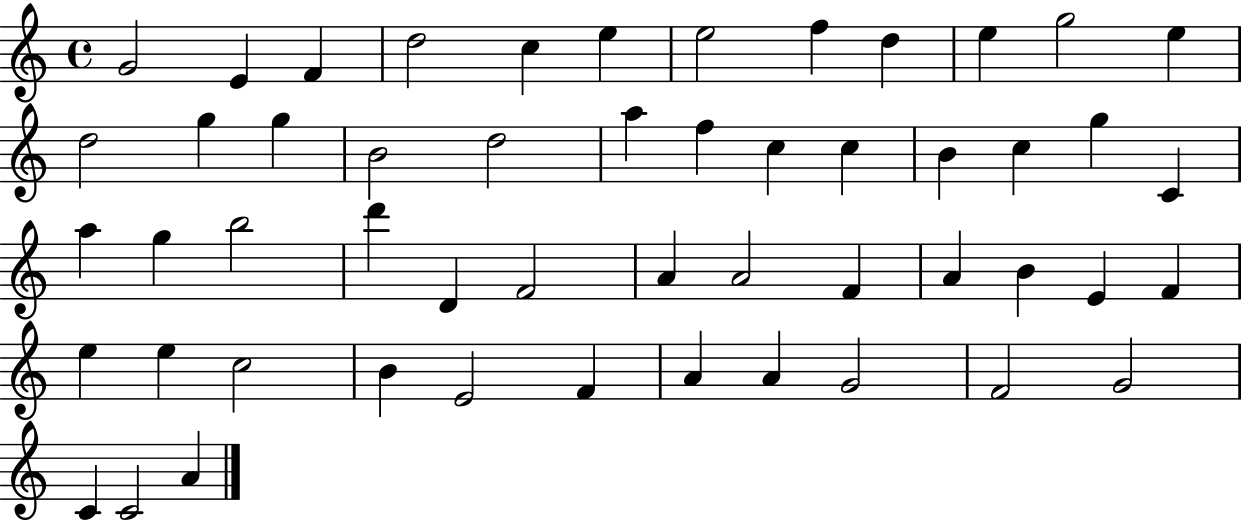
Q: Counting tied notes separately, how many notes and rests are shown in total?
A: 52